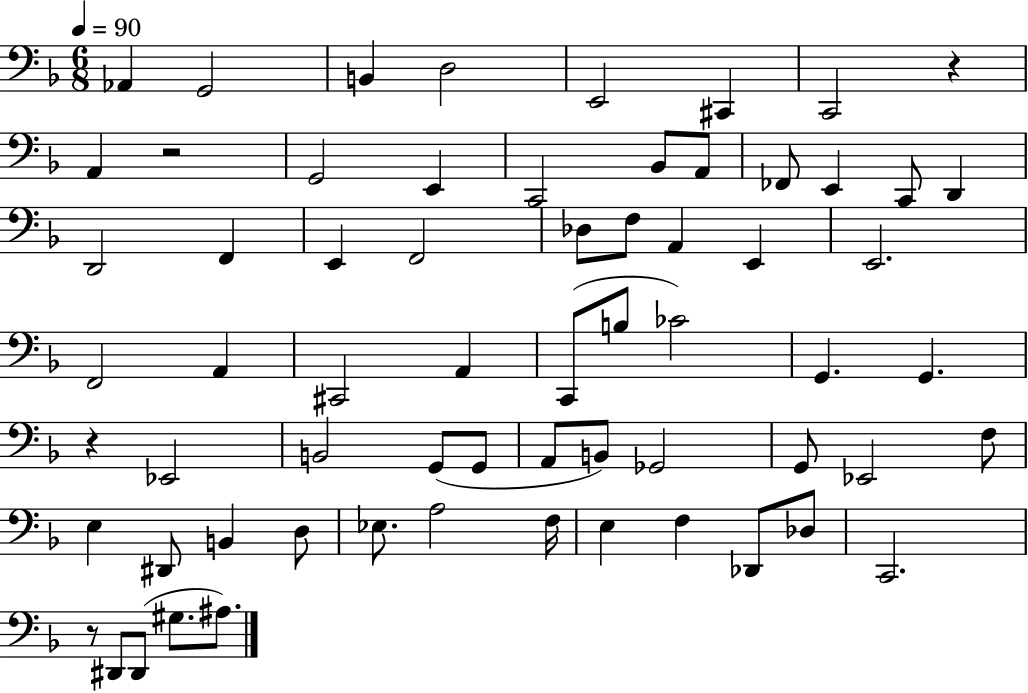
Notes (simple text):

Ab2/q G2/h B2/q D3/h E2/h C#2/q C2/h R/q A2/q R/h G2/h E2/q C2/h Bb2/e A2/e Fb2/e E2/q C2/e D2/q D2/h F2/q E2/q F2/h Db3/e F3/e A2/q E2/q E2/h. F2/h A2/q C#2/h A2/q C2/e B3/e Cb4/h G2/q. G2/q. R/q Eb2/h B2/h G2/e G2/e A2/e B2/e Gb2/h G2/e Eb2/h F3/e E3/q D#2/e B2/q D3/e Eb3/e. A3/h F3/s E3/q F3/q Db2/e Db3/e C2/h. R/e D#2/e D#2/e G#3/e. A#3/e.